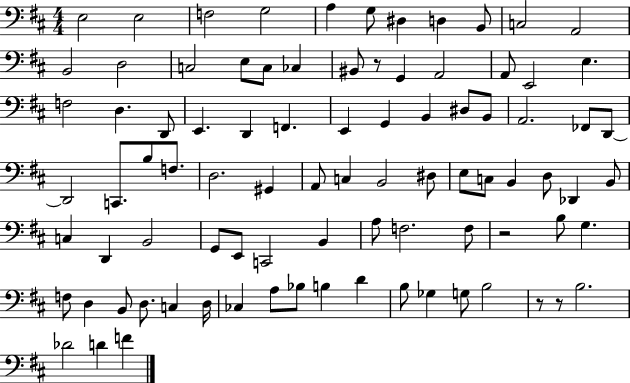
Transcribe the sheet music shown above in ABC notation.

X:1
T:
M:4/4
L:1/8
K:D clef=bass
E,4 E,4 | =F,4 G,4 | A,2 G, ^D,2 =D,2 B,, | =C,4 A,,4 |
B,,4 D,4 | =C,4 E, =C, _C,2 | ^B,, z G,,2 A,,4 | A,, E,,4 E,3 |
=F,4 D,3 D,, | E,,3 D,,2 =F,,3 | E,,2 G,,2 B,,2 ^D, B,, | A,,6 _F,, D,,- |
D,,4 =C,,3/2 B, =F,3/2 | D,6 ^G,,2 | A,, =C,2 B,,4 ^D, | E, =C, B,,2 D, _D,,2 B,, |
=C,2 D,,2 B,,4 | G,, E,, =C,,4 B,,2 | A, =F,6 =F, | z4 B, G,3 |
=F, D,2 B,, D,3/2 =C,2 D,/2 | _C,2 A, _B, =B,2 D2 | B, _G,2 =G, B,4 | z z B,6 |
_D4 =D2 =F2 |]